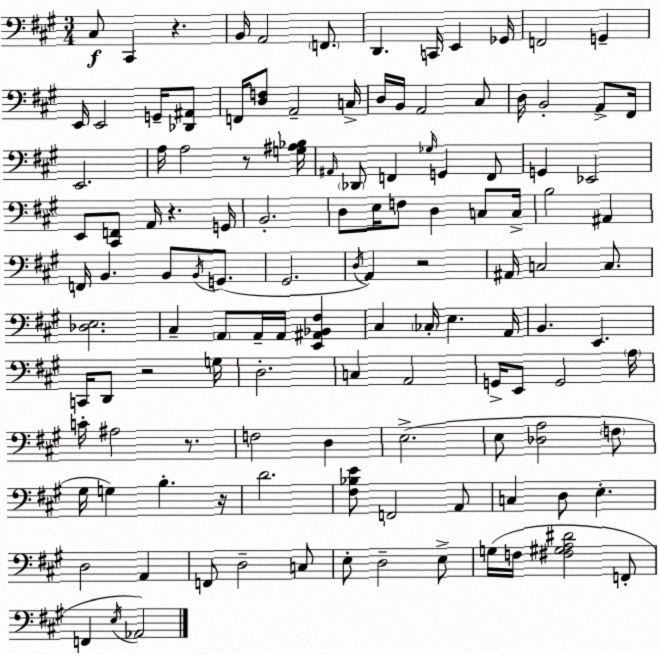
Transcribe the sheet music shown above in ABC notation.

X:1
T:
M:3/4
L:1/8
K:A clef=bass
!f!C, C,,2 z3 | B,,/2 A,,4 =F,,3/2 | D,,3 =C,,/2 E,,2 _G,,/2 | =F,,4 !tenuto!=G,,2 |
E,,/2 E,,4 !tenuto!=G,,/2 [_D,,^A,,] | =F,,/2 [D,=F,] !tenuto!A,,4 !accent!=C,/2 | D,/2 B,,/2 A,,4 C, | D,/2 .B,,4 !accent!A,, F,,/2 |
E,,6 | A,/2 A,4 z [=G,^A,_B,]/2 | {^A,,/2} _D,, =F,,2 {_G,/2} =G,,2 =F,, | =G,,2 _E,,4 |
E,, [C,,=F,,] A,,/2 z3 =G,,/2 | .B,,6 | D, E,/2 =F, D,2 =C, !accent!=C,/2 | B,4 ^A,,2 |
=F,,/2 B,,3 B,, {/B,,/2} (=G,,3/2 | G,,6 | {/D,/2} A,,2) z4 | ^A,,/2 =C,4 =C,3/2 |
[_D,E,]6 | !tenuto!C,2 A,, !tenuto!A,,/2 A,,/2 [E,,^A,,_B,,F,]2 | C,2 ._C,/2 E,3 A,,/2 | B,,3 E,,3 |
=C,,/2 D,, z4 =G,/2 | .D,6 | =C,2 A,,4 | !accent!=G,,/2 E,, =G,,4 A,/2 |
.=C/2 ^A,4 z3/2 | =F,4 D,2 | (!accent!E,6 | E, [_D,A,]4 =F, |
G,/2 =G,2) .B,3 z/2 | D6 | [F,_B,E] =F,,4 A,, | =C,2 D, .E,3 |
D,4 A,,2 | =F,, !tenuto!D,4 =C, | .E, !tenuto!D,4 !accent!E, | (=G,/2 =F,/2 [^F,^G,A,^D]4 .=F,, |
=F,,2 {/E,/2} _A,,4) |]